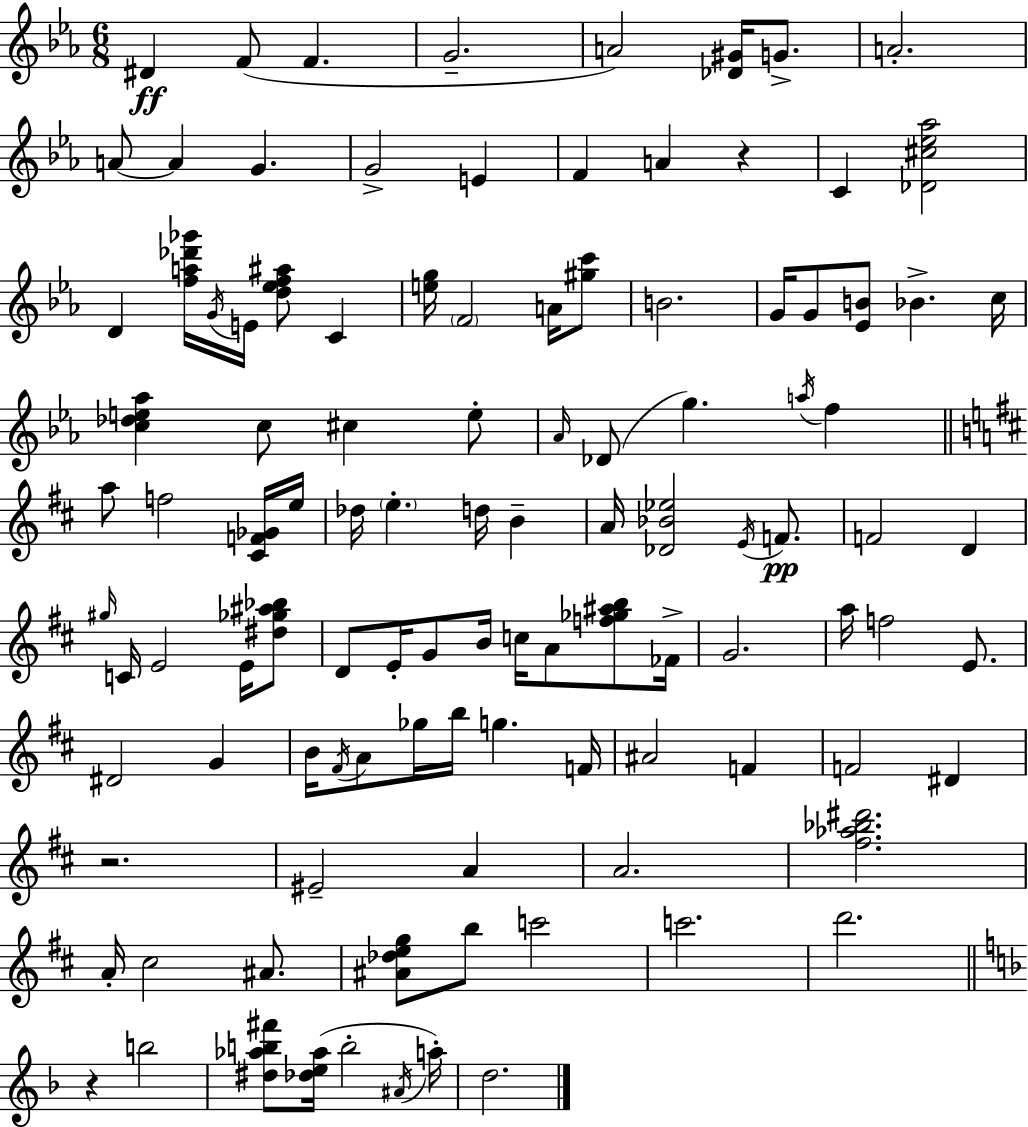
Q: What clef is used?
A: treble